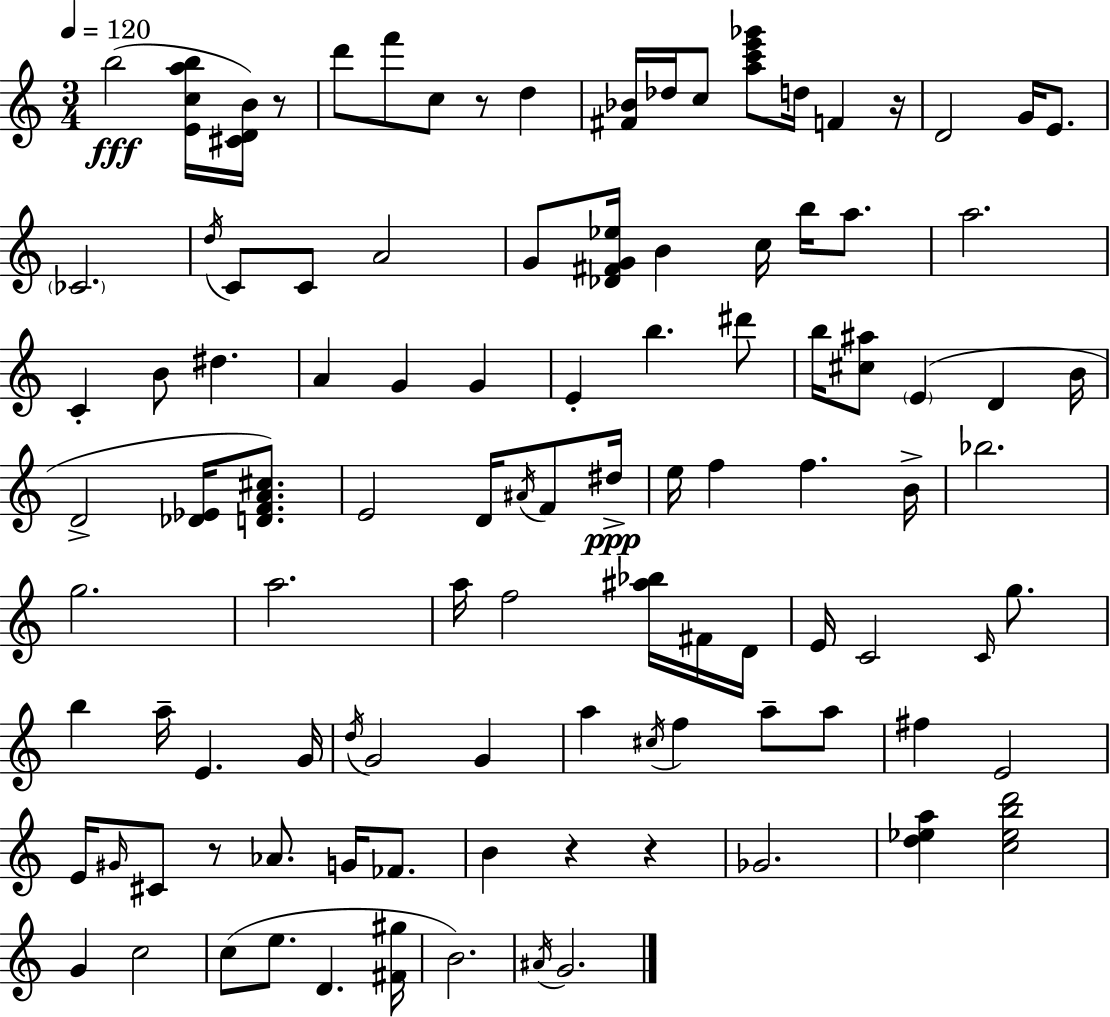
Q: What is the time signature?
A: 3/4